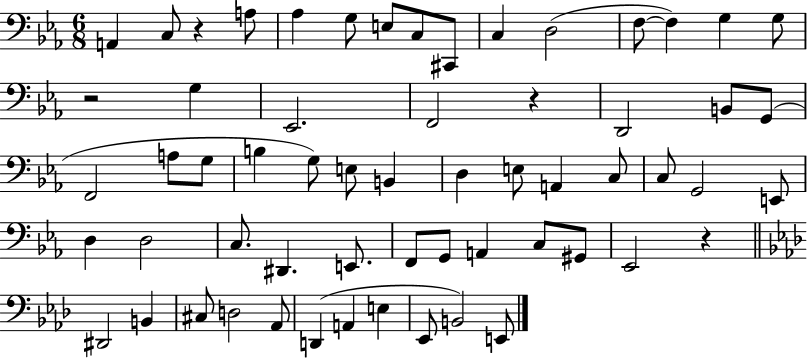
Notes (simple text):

A2/q C3/e R/q A3/e Ab3/q G3/e E3/e C3/e C#2/e C3/q D3/h F3/e F3/q G3/q G3/e R/h G3/q Eb2/h. F2/h R/q D2/h B2/e G2/e F2/h A3/e G3/e B3/q G3/e E3/e B2/q D3/q E3/e A2/q C3/e C3/e G2/h E2/e D3/q D3/h C3/e. D#2/q. E2/e. F2/e G2/e A2/q C3/e G#2/e Eb2/h R/q D#2/h B2/q C#3/e D3/h Ab2/e D2/q A2/q E3/q Eb2/e B2/h E2/e